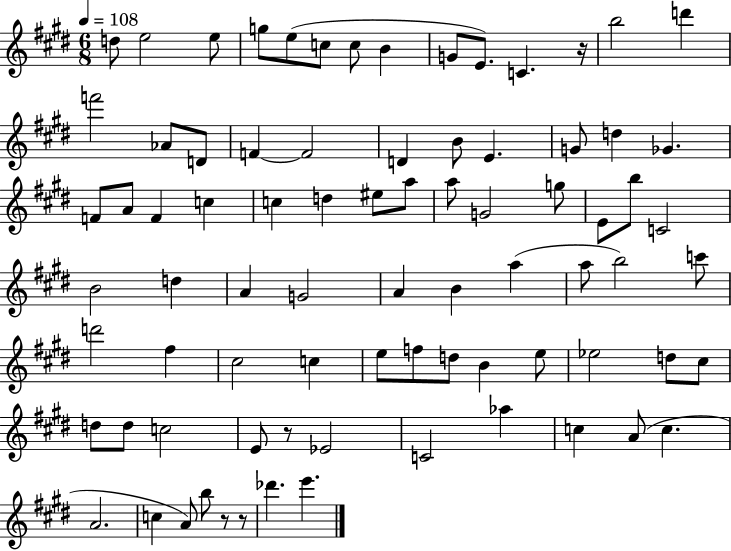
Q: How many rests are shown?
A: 4